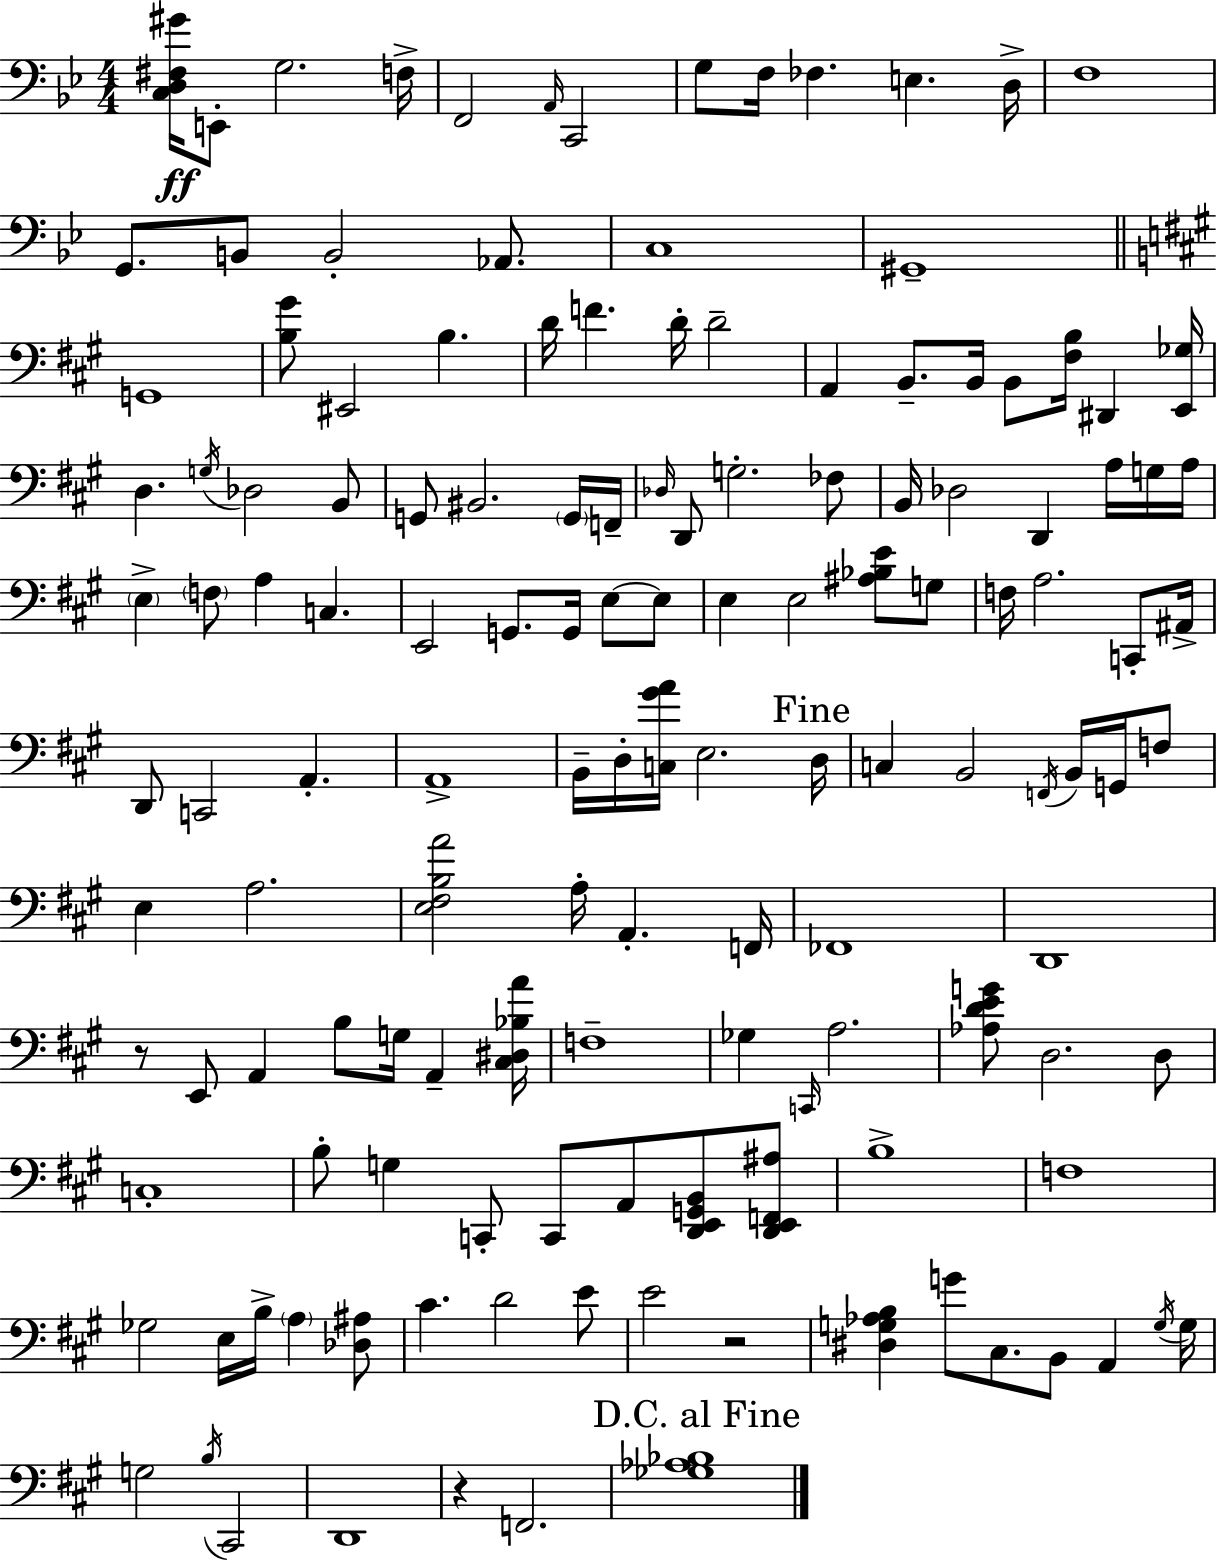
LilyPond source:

{
  \clef bass
  \numericTimeSignature
  \time 4/4
  \key g \minor
  <c d fis gis'>16\ff e,8-. g2. f16-> | f,2 \grace { a,16 } c,2 | g8 f16 fes4. e4. d16-> | f1 | \break g,8. b,8 b,2-. aes,8. | c1 | gis,1-- | \bar "||" \break \key a \major g,1 | <b gis'>8 eis,2 b4. | d'16 f'4. d'16-. d'2-- | a,4 b,8.-- b,16 b,8 <fis b>16 dis,4 <e, ges>16 | \break d4. \acciaccatura { g16 } des2 b,8 | g,8 bis,2. \parenthesize g,16 f,16-- | \grace { des16 } d,8 g2.-. fes8 | b,16 des2 d,4 a16 g16 a16 | \break \parenthesize e4-> \parenthesize f8 a4 c4. | e,2 g,8. g,16 e8~ e8 | e4 e2 <ais bes e'>8 g8 | f16 a2. c,8-. ais,16-> | \break d,8 c,2 a,4.-. | a,1-> | b,16-- d16-. <c gis' a'>16 e2. d16 | \once \override Score.RehearsalMark.break-visibility = #begin-of-line-invisible \once \override Score.RehearsalMark.self-alignment-X = #RIGHT \mark "Fine" c4 b,2 \acciaccatura { f,16 } b,16 g,16 f8 | \break e4 a2. | <e fis b a'>2 a16-. a,4.-. f,16 | fes,1 | d,1 | \break r8 e,8 a,4 b8 g16 a,4-- <cis dis bes a'>16 | f1-- | ges4 \grace { c,16 } a2. | <aes d' e' g'>8 d2. d8 | \break c1-. | b8-. g4 c,8-. c,8 a,8 <d, e, g, b,>8 <d, e, f, ais>8 | b1-> | f1 | \break ges2 e16 b16-> \parenthesize a4 <des ais>8 | cis'4. d'2 e'8 | e'2 r2 | <dis g aes b>4 g'8 cis8. b,8 a,4 \acciaccatura { g16 } g16 | \break g2 \acciaccatura { b16 } cis,2 | d,1 | r4 f,2. | <ges aes bes>1 | \break \once \override Score.RehearsalMark.break-visibility = #begin-of-line-invisible \once \override Score.RehearsalMark.self-alignment-X = #RIGHT \mark "D.C. al Fine" \bar "|."
}